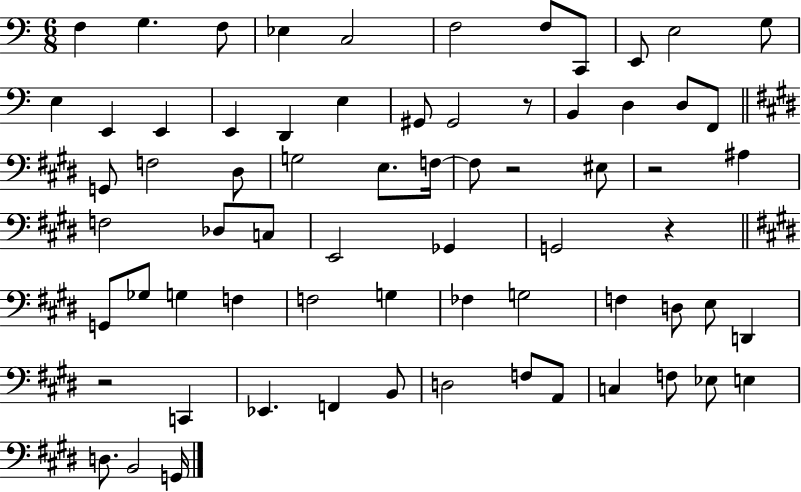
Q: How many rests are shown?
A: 5